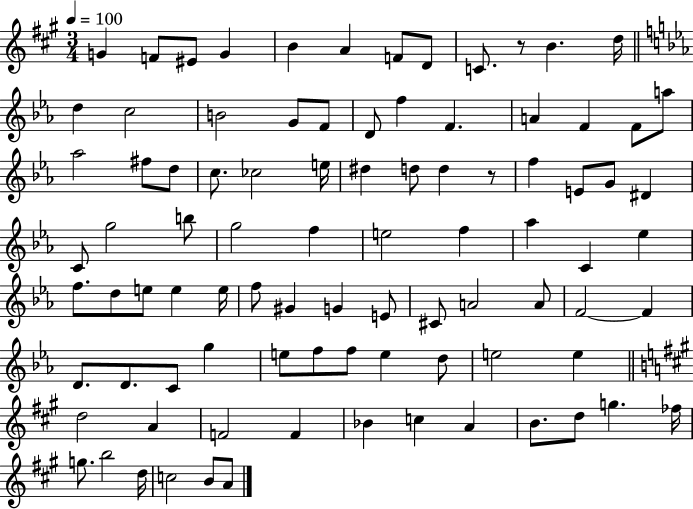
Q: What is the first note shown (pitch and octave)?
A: G4